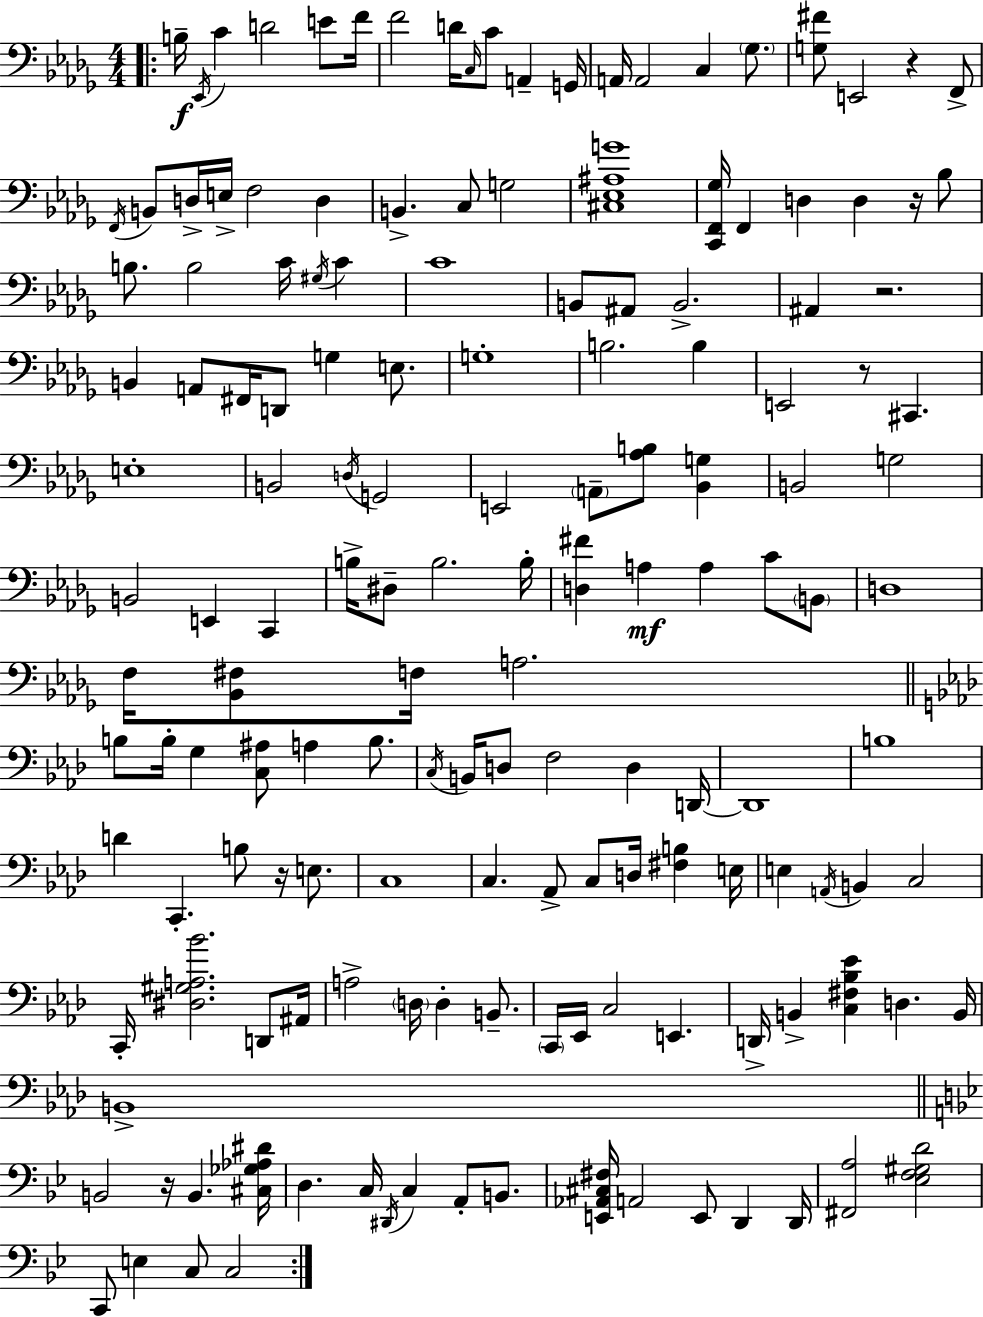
{
  \clef bass
  \numericTimeSignature
  \time 4/4
  \key bes \minor
  \repeat volta 2 { \bar ".|:" b16--\f \acciaccatura { ees,16 } c'4 d'2 e'8 f'16 | f'2 d'16 \grace { c16 } c'8 a,4-- g,16 | a,16 a,2 c4 \parenthesize ges8. | <g fis'>8 e,2 r4 f,8-> | \break \acciaccatura { f,16 } b,8 d16-> e16-> f2 d4 | b,4.-> c8 g2 | <cis ees ais g'>1 | <c, f, ges>16 f,4 d4 d4 r16 bes8 | \break b8. b2 c'16 \acciaccatura { gis16 } c'4 | c'1 | b,8 ais,8 b,2.-> | ais,4 r2. | \break b,4 a,8 fis,16 d,8 g4 e8. | g1-. | b2. b4 | e,2 r8 cis,4. | \break e1-. | b,2 \acciaccatura { d16 } g,2 | e,2 \parenthesize a,8-- <aes b>8 <bes, g>4 | b,2 g2 | \break b,2 e,4 c,4 | b16-> dis8-- b2. b16-. | <d fis'>4 a4\mf a4 c'8 \parenthesize b,8 | d1 | \break f16 <bes, fis>8 f16 a2. | \bar "||" \break \key f \minor b8 b16-. g4 <c ais>8 a4 b8. | \acciaccatura { c16 } b,16 d8 f2 d4 d,16~ | d,1 | b1 | \break d'4 c,4.-. b8 r16 e8. | c1 | c4. aes,8-> c8 d16 <fis b>4 e16 | e4 \acciaccatura { a,16 } b,4 c2 | \break c,16-. <dis gis a bes'>2. d,8 ais,16 | a2-> \parenthesize d16 d4-. b,8.-- | \parenthesize c,16 ees,16 c2 e,4. | d,16-> b,4-> <c fis bes ees'>4 d4. b,16 | \break b,1-> | \bar "||" \break \key bes \major b,2 r16 b,4. <cis ges aes dis'>16 | d4. c16 \acciaccatura { dis,16 } c4 a,8-. b,8. | <e, aes, cis fis>16 a,2 e,8 d,4 d,16 | <fis, a>2 <ees f gis d'>2 | \break c,8 e4 c8 c2 | }
}